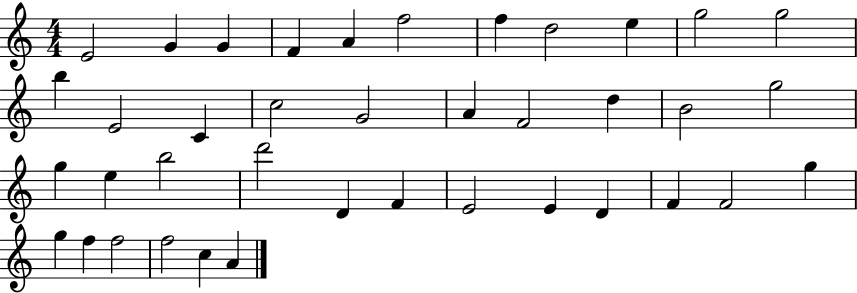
{
  \clef treble
  \numericTimeSignature
  \time 4/4
  \key c \major
  e'2 g'4 g'4 | f'4 a'4 f''2 | f''4 d''2 e''4 | g''2 g''2 | \break b''4 e'2 c'4 | c''2 g'2 | a'4 f'2 d''4 | b'2 g''2 | \break g''4 e''4 b''2 | d'''2 d'4 f'4 | e'2 e'4 d'4 | f'4 f'2 g''4 | \break g''4 f''4 f''2 | f''2 c''4 a'4 | \bar "|."
}